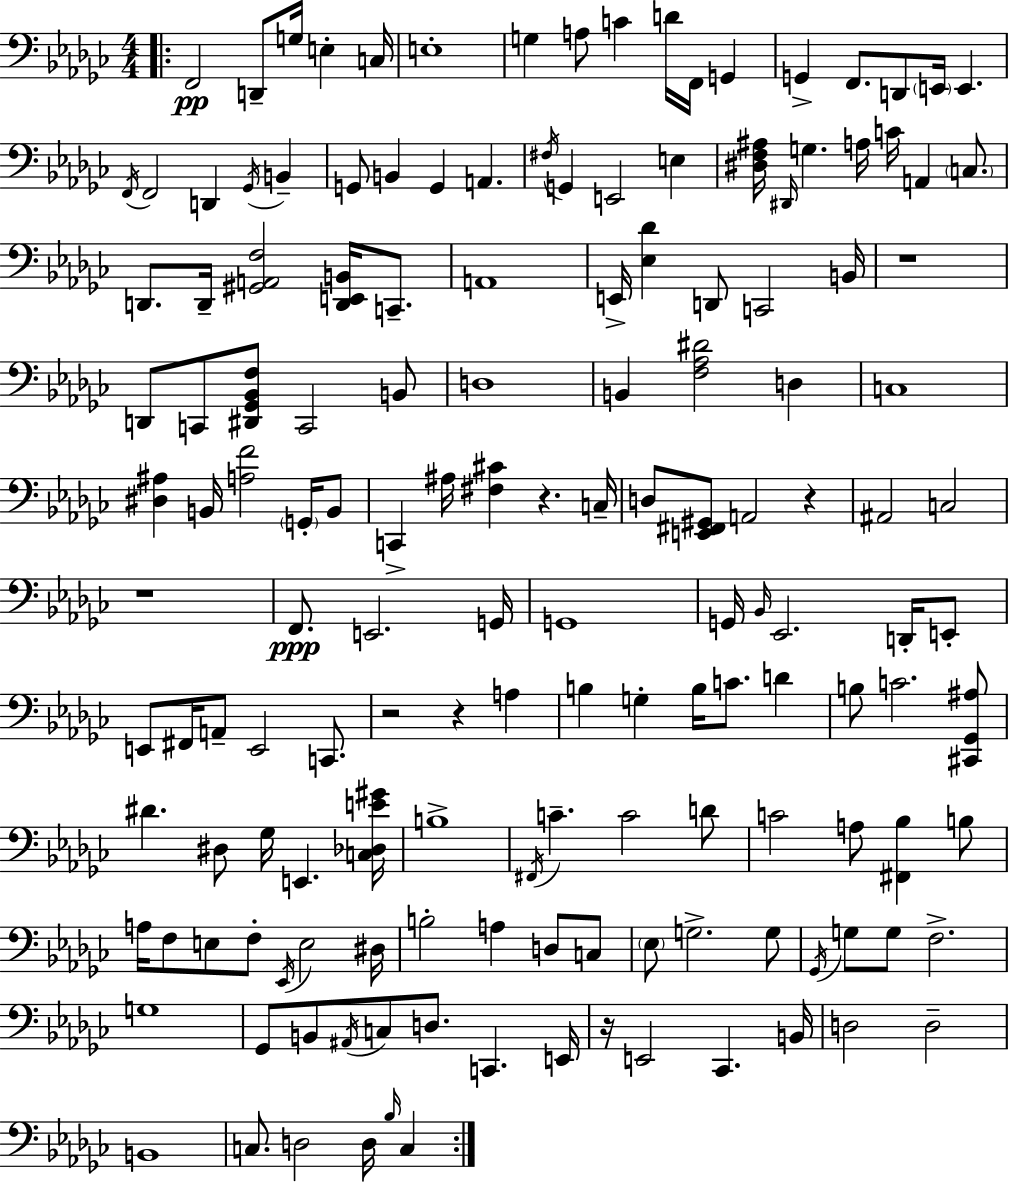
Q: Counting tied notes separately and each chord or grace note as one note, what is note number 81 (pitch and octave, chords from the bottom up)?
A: E2